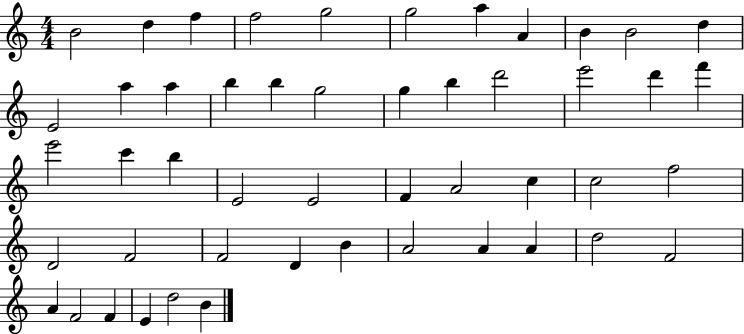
X:1
T:
M:4/4
L:1/8
K:C
B4 d2 f2 | f4 g4 | g4 a2 A2 | B2 B4 d2 |
E4 a2 a2 | b2 b2 g4 | g2 b2 d'4 | e'4 d'2 f'2 |
e'4 c'2 b2 | E4 E4 | F2 A4 c2 | c4 f4 |
D4 F4 | F4 D2 B2 | A4 A2 A2 | d4 F4 |
A2 F4 F2 | E2 d4 B2 |]